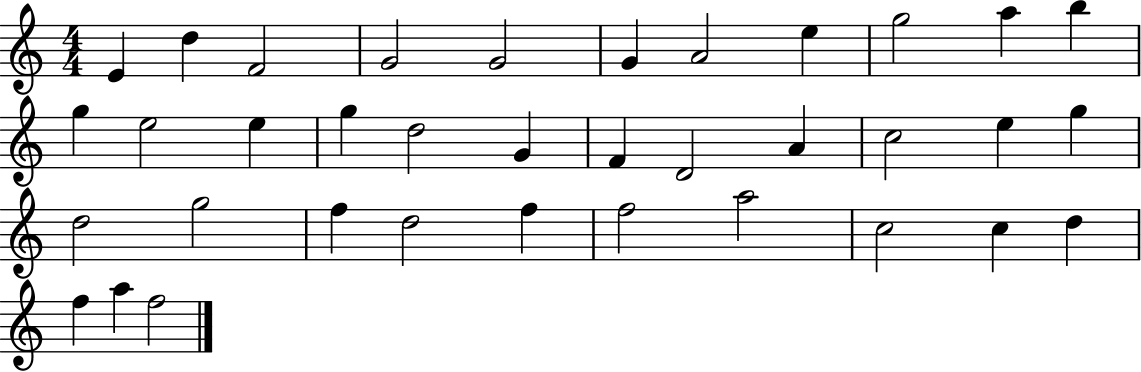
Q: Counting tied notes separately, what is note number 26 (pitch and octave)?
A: F5